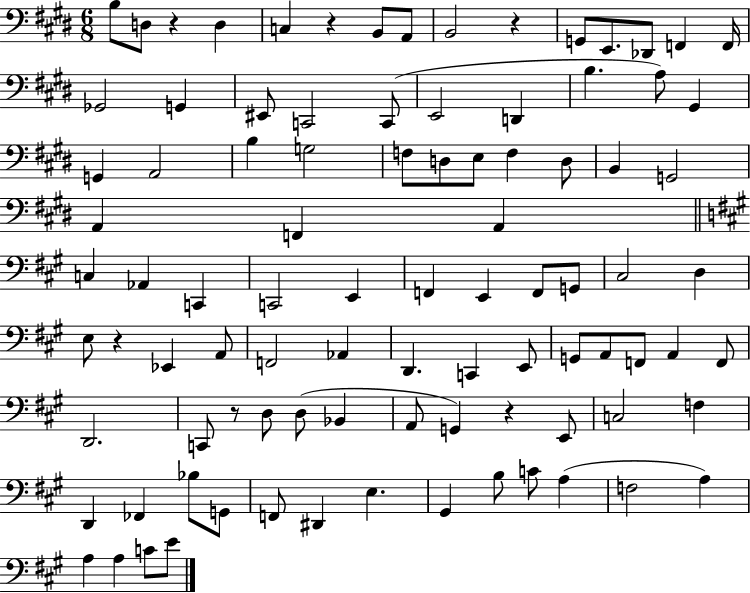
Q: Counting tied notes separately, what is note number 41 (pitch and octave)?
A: E2